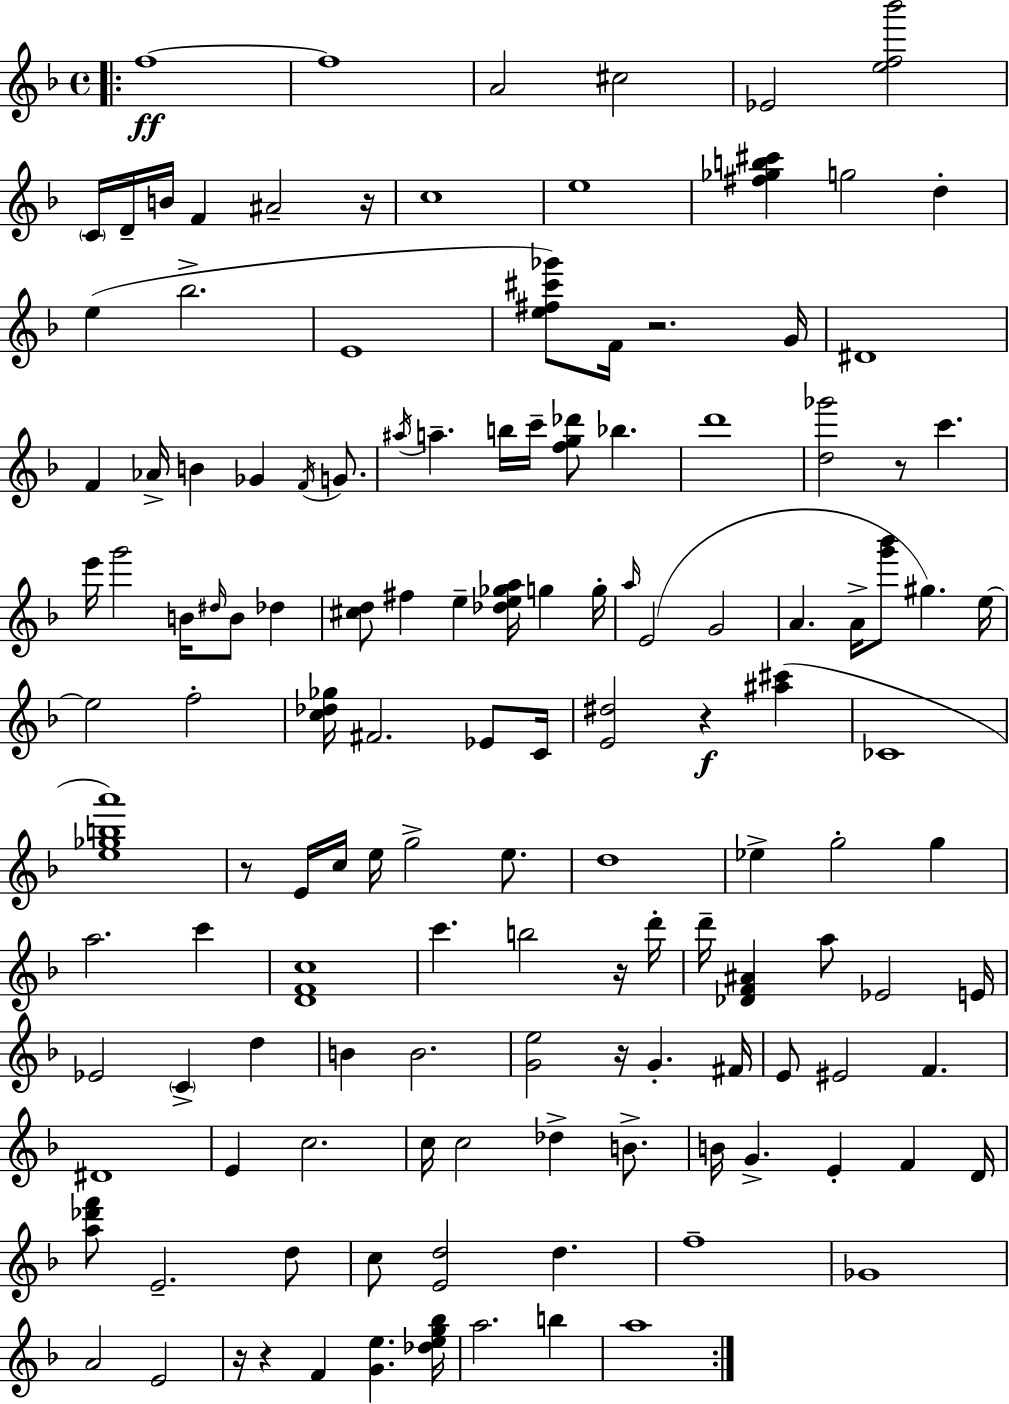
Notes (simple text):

F5/w F5/w A4/h C#5/h Eb4/h [E5,F5,Bb6]/h C4/s D4/s B4/s F4/q A#4/h R/s C5/w E5/w [F#5,Gb5,B5,C#6]/q G5/h D5/q E5/q Bb5/h. E4/w [E5,F#5,C#6,Gb6]/e F4/s R/h. G4/s D#4/w F4/q Ab4/s B4/q Gb4/q {F4/s} G4/e. {A#5/s} A5/q. B5/s C6/s [F5,G5,Db6]/e Bb5/q. D6/w [D5,Gb6]/h R/e C6/q. E6/s G6/h B4/s {D#5/s} B4/e Db5/q [C#5,D5]/e F#5/q E5/q [Db5,E5,Gb5,A5]/s G5/q G5/s {A5/s} E4/h G4/h A4/q. A4/s [G6,Bb6]/e G#5/q. E5/s E5/h F5/h [C5,Db5,Gb5]/s F#4/h. Eb4/e C4/s [E4,D#5]/h R/q [A#5,C#6]/q Cb4/w [E5,Gb5,B5,A6]/w R/e E4/s C5/s E5/s G5/h E5/e. D5/w Eb5/q G5/h G5/q A5/h. C6/q [D4,F4,C5]/w C6/q. B5/h R/s D6/s D6/s [Db4,F4,A#4]/q A5/e Eb4/h E4/s Eb4/h C4/q D5/q B4/q B4/h. [G4,E5]/h R/s G4/q. F#4/s E4/e E#4/h F4/q. D#4/w E4/q C5/h. C5/s C5/h Db5/q B4/e. B4/s G4/q. E4/q F4/q D4/s [A5,Db6,F6]/e E4/h. D5/e C5/e [E4,D5]/h D5/q. F5/w Gb4/w A4/h E4/h R/s R/q F4/q [G4,E5]/q. [Db5,E5,G5,Bb5]/s A5/h. B5/q A5/w